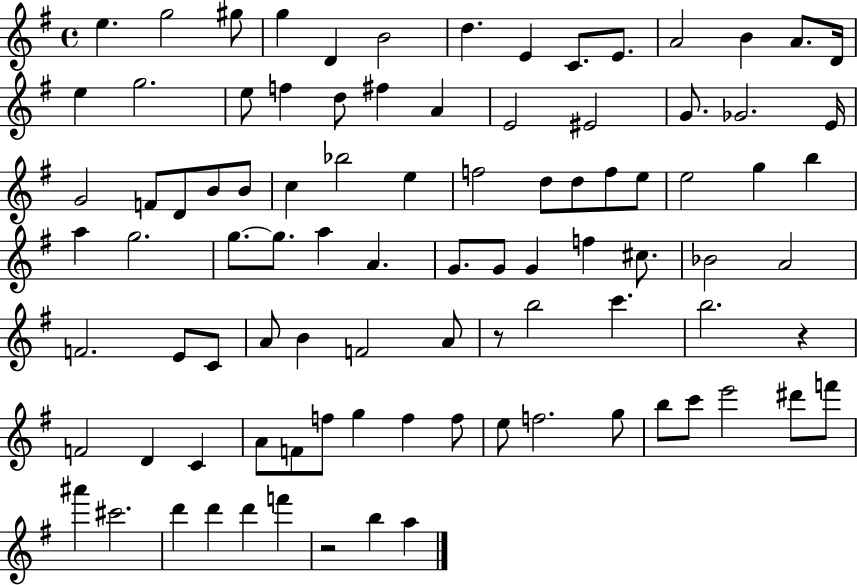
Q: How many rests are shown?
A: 3